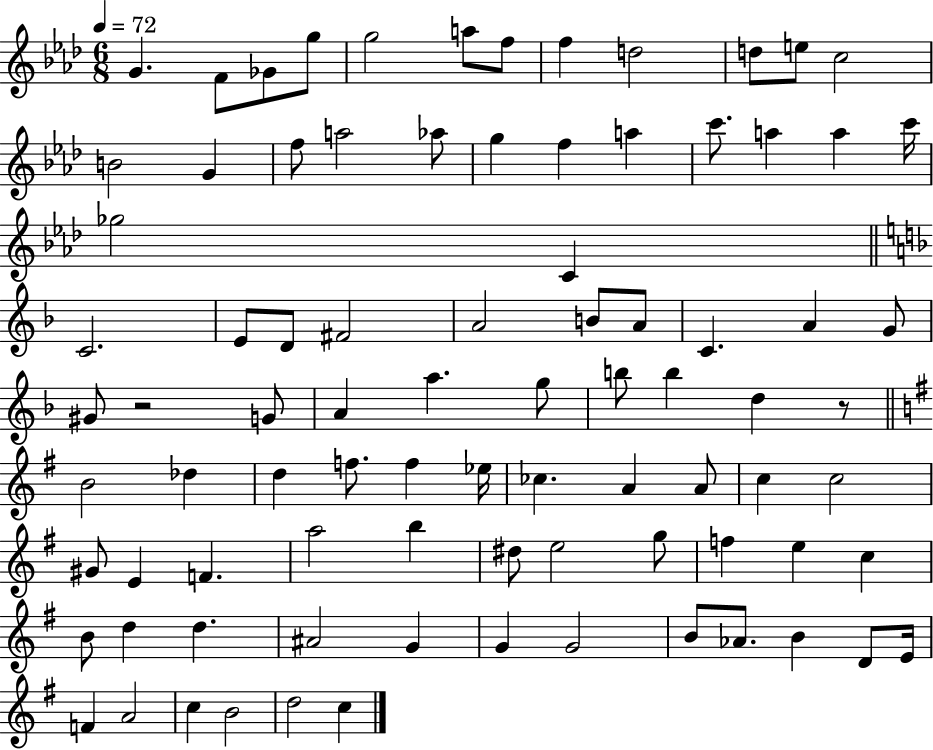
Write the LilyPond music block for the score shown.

{
  \clef treble
  \numericTimeSignature
  \time 6/8
  \key aes \major
  \tempo 4 = 72
  g'4. f'8 ges'8 g''8 | g''2 a''8 f''8 | f''4 d''2 | d''8 e''8 c''2 | \break b'2 g'4 | f''8 a''2 aes''8 | g''4 f''4 a''4 | c'''8. a''4 a''4 c'''16 | \break ges''2 c'4 | \bar "||" \break \key d \minor c'2. | e'8 d'8 fis'2 | a'2 b'8 a'8 | c'4. a'4 g'8 | \break gis'8 r2 g'8 | a'4 a''4. g''8 | b''8 b''4 d''4 r8 | \bar "||" \break \key g \major b'2 des''4 | d''4 f''8. f''4 ees''16 | ces''4. a'4 a'8 | c''4 c''2 | \break gis'8 e'4 f'4. | a''2 b''4 | dis''8 e''2 g''8 | f''4 e''4 c''4 | \break b'8 d''4 d''4. | ais'2 g'4 | g'4 g'2 | b'8 aes'8. b'4 d'8 e'16 | \break f'4 a'2 | c''4 b'2 | d''2 c''4 | \bar "|."
}